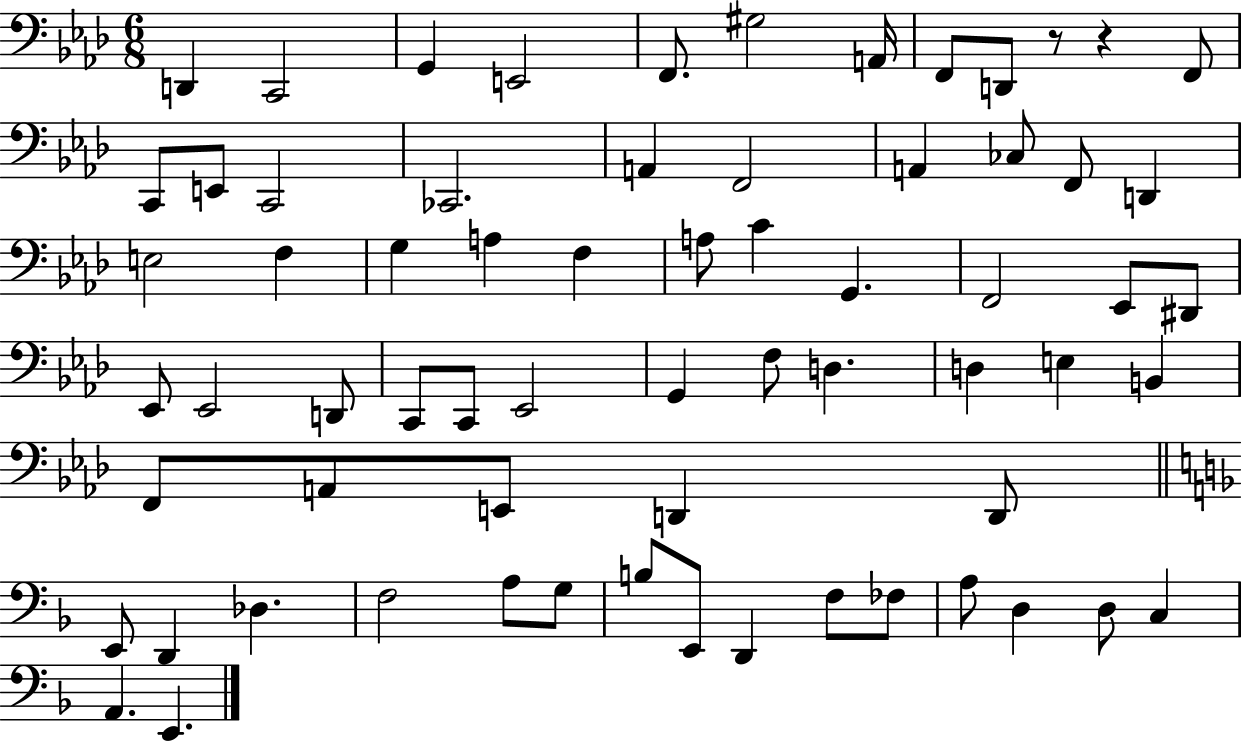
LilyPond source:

{
  \clef bass
  \numericTimeSignature
  \time 6/8
  \key aes \major
  d,4 c,2 | g,4 e,2 | f,8. gis2 a,16 | f,8 d,8 r8 r4 f,8 | \break c,8 e,8 c,2 | ces,2. | a,4 f,2 | a,4 ces8 f,8 d,4 | \break e2 f4 | g4 a4 f4 | a8 c'4 g,4. | f,2 ees,8 dis,8 | \break ees,8 ees,2 d,8 | c,8 c,8 ees,2 | g,4 f8 d4. | d4 e4 b,4 | \break f,8 a,8 e,8 d,4 d,8 | \bar "||" \break \key f \major e,8 d,4 des4. | f2 a8 g8 | b8 e,8 d,4 f8 fes8 | a8 d4 d8 c4 | \break a,4. e,4. | \bar "|."
}